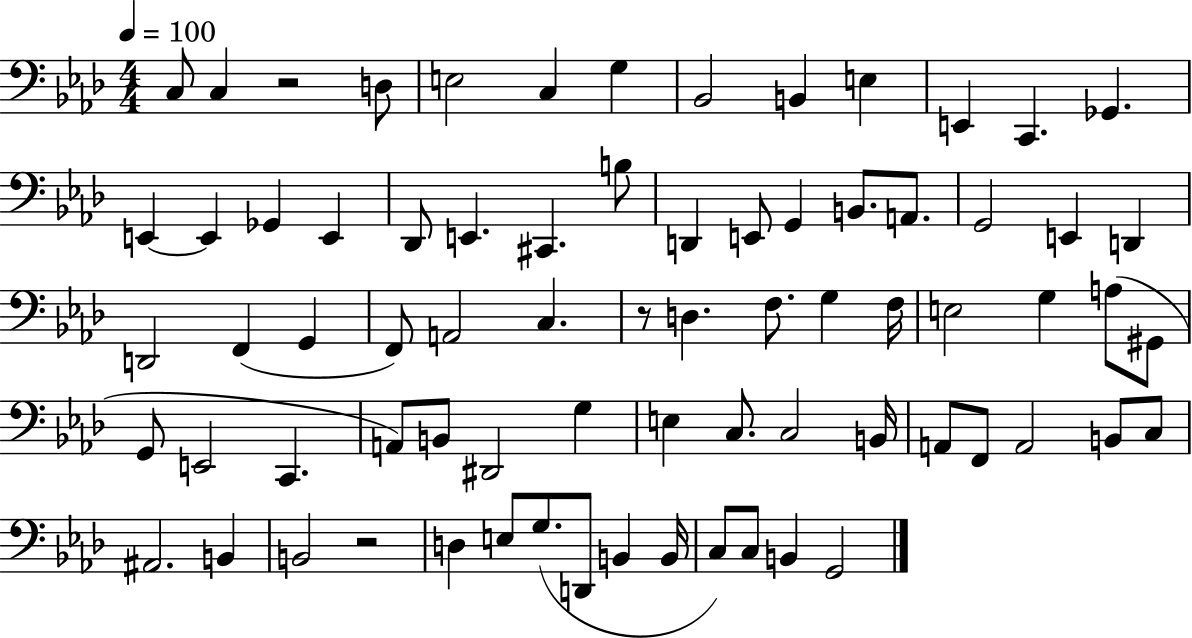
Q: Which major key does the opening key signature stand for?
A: Ab major